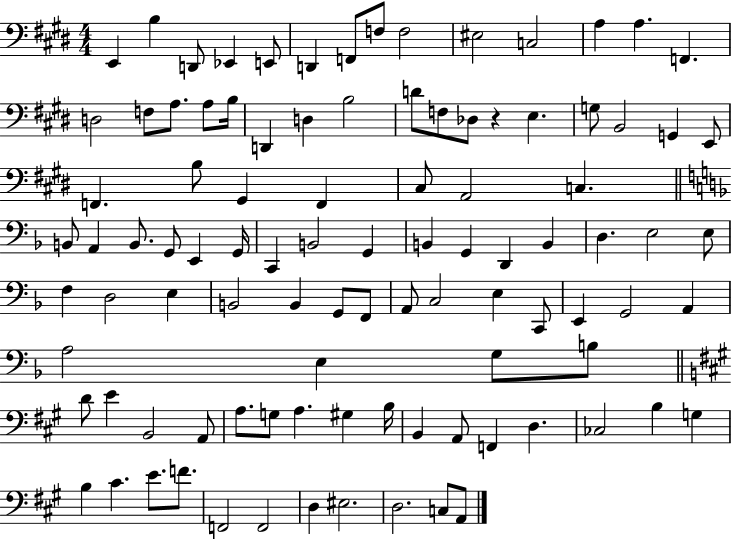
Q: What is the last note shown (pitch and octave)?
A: A2